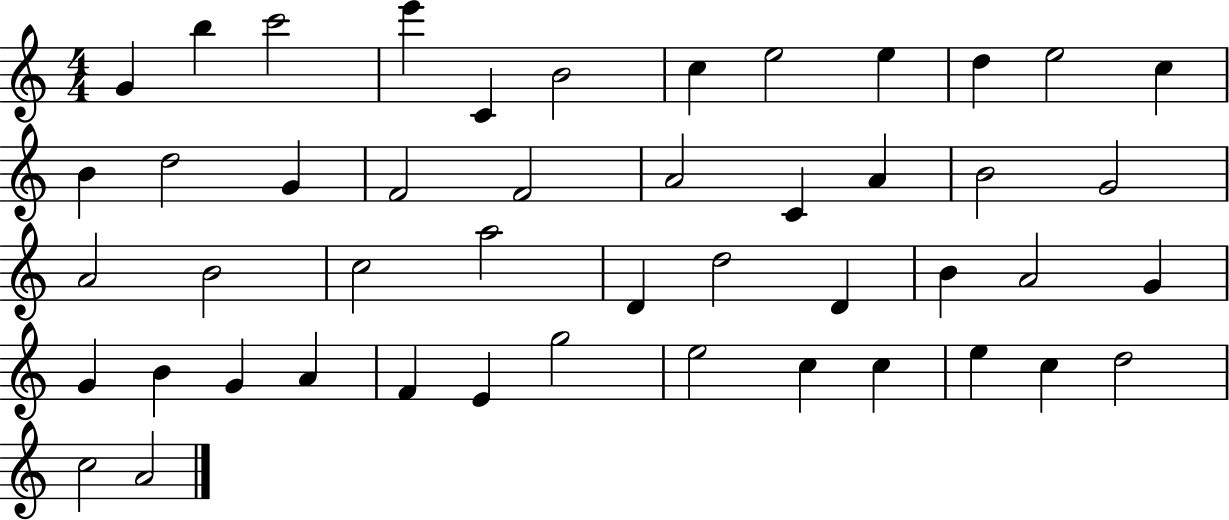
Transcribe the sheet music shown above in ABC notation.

X:1
T:
M:4/4
L:1/8
K:C
G2 b2 c'4 | e'2 C2 B4 | c2 e4 e2 | d2 e4 c2 |
B2 d4 G2 | F4 F4 | A4 C2 A2 | B4 G4 |
A4 B4 | c4 a4 | D2 d4 D2 | B2 A4 G2 |
G2 B2 G2 A2 | F2 E2 g4 | e4 c2 c2 | e2 c2 d4 |
c4 A4 |]